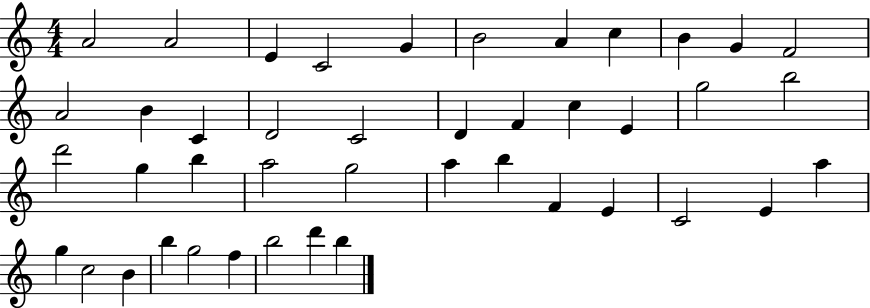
A4/h A4/h E4/q C4/h G4/q B4/h A4/q C5/q B4/q G4/q F4/h A4/h B4/q C4/q D4/h C4/h D4/q F4/q C5/q E4/q G5/h B5/h D6/h G5/q B5/q A5/h G5/h A5/q B5/q F4/q E4/q C4/h E4/q A5/q G5/q C5/h B4/q B5/q G5/h F5/q B5/h D6/q B5/q